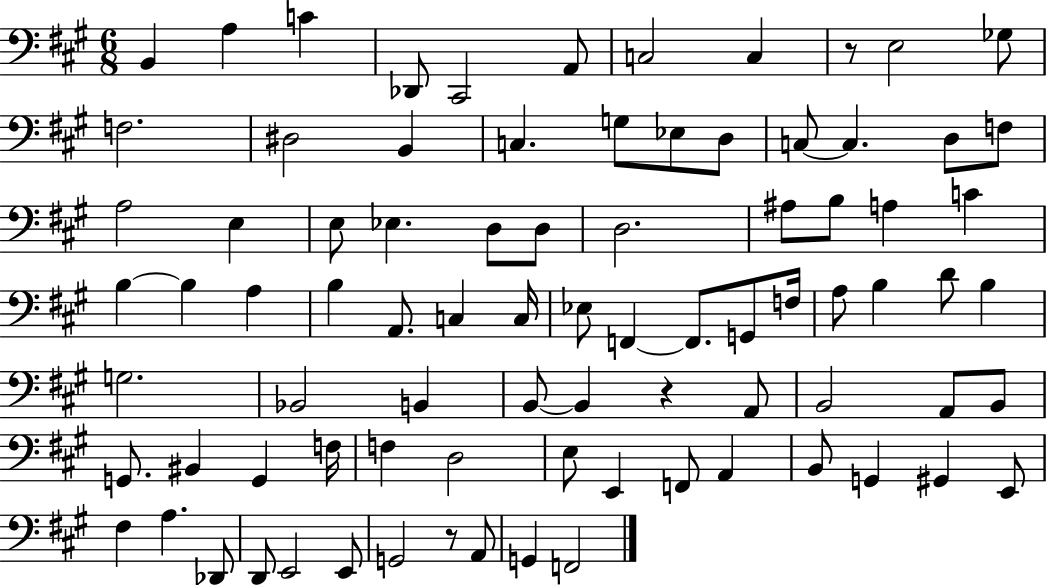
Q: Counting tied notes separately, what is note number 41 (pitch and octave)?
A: F2